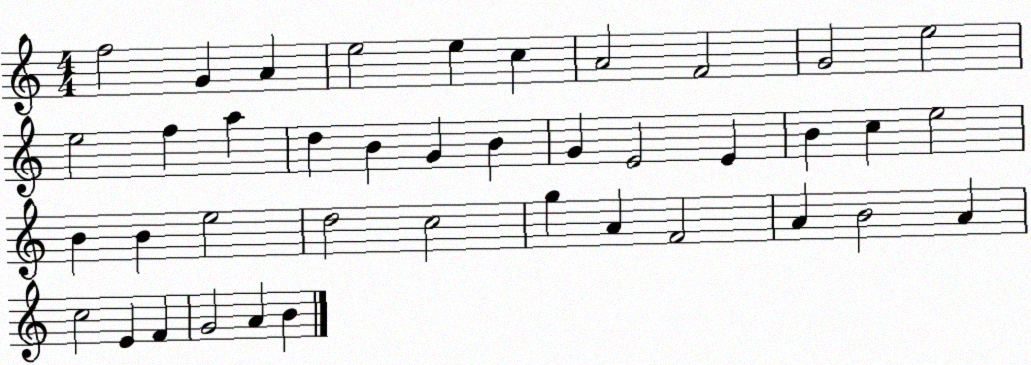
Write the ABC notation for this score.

X:1
T:
M:4/4
L:1/8
K:C
f4 G2 A2 | e4 e2 c2 | A4 F4 | G4 e4 |
e4 f2 a2 | d2 B2 G2 B2 | G2 E4 E2 | B2 c2 e4 |
B2 B2 e4 | d4 c4 | g2 A2 F4 | A2 B4 A2 |
c4 E2 F2 | G4 A2 B2 |]